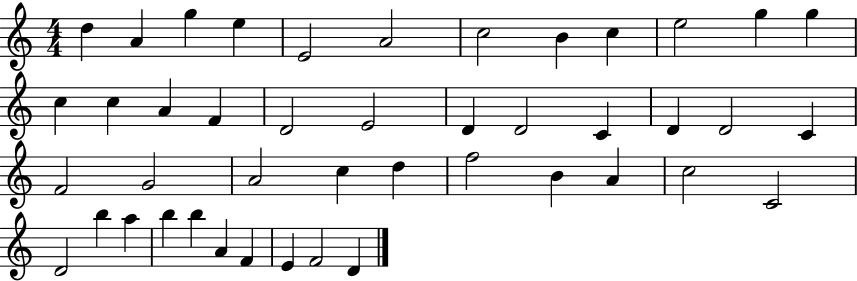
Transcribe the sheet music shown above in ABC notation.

X:1
T:
M:4/4
L:1/8
K:C
d2 A2 g2 e2 | E4 A4 | c4 B2 c2 | e4 g2 g2 |
c2 c2 A2 F2 | D4 E4 | D2 D4 C2 | D2 D4 C2 |
F4 G4 | A4 c2 d2 | f4 B2 A2 | c4 C4 |
D4 b2 a2 | b2 b2 A2 F2 | E2 F4 D2 |]